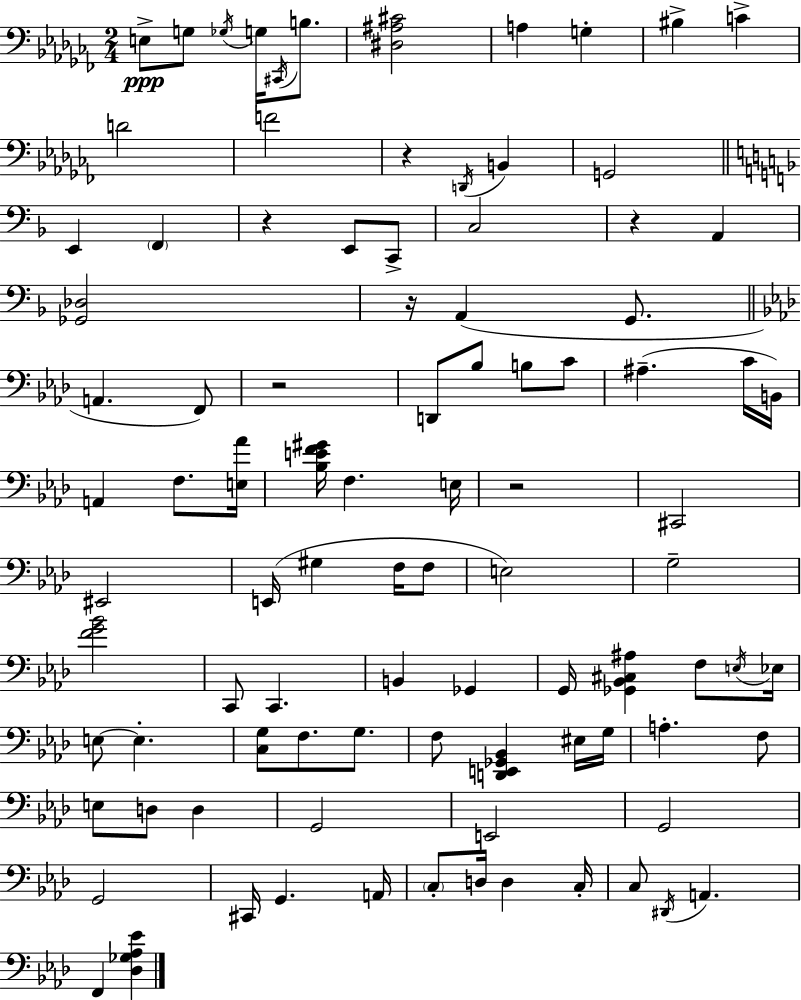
{
  \clef bass
  \numericTimeSignature
  \time 2/4
  \key aes \minor
  e8->\ppp g8 \acciaccatura { ges16 } g16 \acciaccatura { cis,16 } b8. | <dis ais cis'>2 | a4 g4-. | bis4-> c'4-> | \break d'2 | f'2 | r4 \acciaccatura { d,16 } b,4 | g,2 | \break \bar "||" \break \key f \major e,4 \parenthesize f,4 | r4 e,8 c,8-> | c2 | r4 a,4 | \break <ges, des>2 | r16 a,4( g,8. | \bar "||" \break \key f \minor a,4. f,8) | r2 | d,8 bes8 b8 c'8 | ais4.--( c'16 b,16) | \break a,4 f8. <e aes'>16 | <bes e' f' gis'>16 f4. e16 | r2 | cis,2 | \break eis,2 | e,16( gis4 f16 f8 | e2) | g2-- | \break <f' g' bes'>2 | c,8 c,4. | b,4 ges,4 | g,16 <ges, bes, cis ais>4 f8 \acciaccatura { e16 } ees16 | \break e8~ e4.-. | <c g>8 f8. g8. | f8 <d, e, ges, bes,>4 eis16 g16 | a4.-. f8 | \break e8 d8 d4 | g,2 | e,2 | g,2 | \break g,2 | cis,16 g,4. a,16 | \parenthesize c8-. d16 d4 c16-. | c8 \acciaccatura { dis,16 } a,4. | \break f,4 <des ges aes ees'>4 | \bar "|."
}